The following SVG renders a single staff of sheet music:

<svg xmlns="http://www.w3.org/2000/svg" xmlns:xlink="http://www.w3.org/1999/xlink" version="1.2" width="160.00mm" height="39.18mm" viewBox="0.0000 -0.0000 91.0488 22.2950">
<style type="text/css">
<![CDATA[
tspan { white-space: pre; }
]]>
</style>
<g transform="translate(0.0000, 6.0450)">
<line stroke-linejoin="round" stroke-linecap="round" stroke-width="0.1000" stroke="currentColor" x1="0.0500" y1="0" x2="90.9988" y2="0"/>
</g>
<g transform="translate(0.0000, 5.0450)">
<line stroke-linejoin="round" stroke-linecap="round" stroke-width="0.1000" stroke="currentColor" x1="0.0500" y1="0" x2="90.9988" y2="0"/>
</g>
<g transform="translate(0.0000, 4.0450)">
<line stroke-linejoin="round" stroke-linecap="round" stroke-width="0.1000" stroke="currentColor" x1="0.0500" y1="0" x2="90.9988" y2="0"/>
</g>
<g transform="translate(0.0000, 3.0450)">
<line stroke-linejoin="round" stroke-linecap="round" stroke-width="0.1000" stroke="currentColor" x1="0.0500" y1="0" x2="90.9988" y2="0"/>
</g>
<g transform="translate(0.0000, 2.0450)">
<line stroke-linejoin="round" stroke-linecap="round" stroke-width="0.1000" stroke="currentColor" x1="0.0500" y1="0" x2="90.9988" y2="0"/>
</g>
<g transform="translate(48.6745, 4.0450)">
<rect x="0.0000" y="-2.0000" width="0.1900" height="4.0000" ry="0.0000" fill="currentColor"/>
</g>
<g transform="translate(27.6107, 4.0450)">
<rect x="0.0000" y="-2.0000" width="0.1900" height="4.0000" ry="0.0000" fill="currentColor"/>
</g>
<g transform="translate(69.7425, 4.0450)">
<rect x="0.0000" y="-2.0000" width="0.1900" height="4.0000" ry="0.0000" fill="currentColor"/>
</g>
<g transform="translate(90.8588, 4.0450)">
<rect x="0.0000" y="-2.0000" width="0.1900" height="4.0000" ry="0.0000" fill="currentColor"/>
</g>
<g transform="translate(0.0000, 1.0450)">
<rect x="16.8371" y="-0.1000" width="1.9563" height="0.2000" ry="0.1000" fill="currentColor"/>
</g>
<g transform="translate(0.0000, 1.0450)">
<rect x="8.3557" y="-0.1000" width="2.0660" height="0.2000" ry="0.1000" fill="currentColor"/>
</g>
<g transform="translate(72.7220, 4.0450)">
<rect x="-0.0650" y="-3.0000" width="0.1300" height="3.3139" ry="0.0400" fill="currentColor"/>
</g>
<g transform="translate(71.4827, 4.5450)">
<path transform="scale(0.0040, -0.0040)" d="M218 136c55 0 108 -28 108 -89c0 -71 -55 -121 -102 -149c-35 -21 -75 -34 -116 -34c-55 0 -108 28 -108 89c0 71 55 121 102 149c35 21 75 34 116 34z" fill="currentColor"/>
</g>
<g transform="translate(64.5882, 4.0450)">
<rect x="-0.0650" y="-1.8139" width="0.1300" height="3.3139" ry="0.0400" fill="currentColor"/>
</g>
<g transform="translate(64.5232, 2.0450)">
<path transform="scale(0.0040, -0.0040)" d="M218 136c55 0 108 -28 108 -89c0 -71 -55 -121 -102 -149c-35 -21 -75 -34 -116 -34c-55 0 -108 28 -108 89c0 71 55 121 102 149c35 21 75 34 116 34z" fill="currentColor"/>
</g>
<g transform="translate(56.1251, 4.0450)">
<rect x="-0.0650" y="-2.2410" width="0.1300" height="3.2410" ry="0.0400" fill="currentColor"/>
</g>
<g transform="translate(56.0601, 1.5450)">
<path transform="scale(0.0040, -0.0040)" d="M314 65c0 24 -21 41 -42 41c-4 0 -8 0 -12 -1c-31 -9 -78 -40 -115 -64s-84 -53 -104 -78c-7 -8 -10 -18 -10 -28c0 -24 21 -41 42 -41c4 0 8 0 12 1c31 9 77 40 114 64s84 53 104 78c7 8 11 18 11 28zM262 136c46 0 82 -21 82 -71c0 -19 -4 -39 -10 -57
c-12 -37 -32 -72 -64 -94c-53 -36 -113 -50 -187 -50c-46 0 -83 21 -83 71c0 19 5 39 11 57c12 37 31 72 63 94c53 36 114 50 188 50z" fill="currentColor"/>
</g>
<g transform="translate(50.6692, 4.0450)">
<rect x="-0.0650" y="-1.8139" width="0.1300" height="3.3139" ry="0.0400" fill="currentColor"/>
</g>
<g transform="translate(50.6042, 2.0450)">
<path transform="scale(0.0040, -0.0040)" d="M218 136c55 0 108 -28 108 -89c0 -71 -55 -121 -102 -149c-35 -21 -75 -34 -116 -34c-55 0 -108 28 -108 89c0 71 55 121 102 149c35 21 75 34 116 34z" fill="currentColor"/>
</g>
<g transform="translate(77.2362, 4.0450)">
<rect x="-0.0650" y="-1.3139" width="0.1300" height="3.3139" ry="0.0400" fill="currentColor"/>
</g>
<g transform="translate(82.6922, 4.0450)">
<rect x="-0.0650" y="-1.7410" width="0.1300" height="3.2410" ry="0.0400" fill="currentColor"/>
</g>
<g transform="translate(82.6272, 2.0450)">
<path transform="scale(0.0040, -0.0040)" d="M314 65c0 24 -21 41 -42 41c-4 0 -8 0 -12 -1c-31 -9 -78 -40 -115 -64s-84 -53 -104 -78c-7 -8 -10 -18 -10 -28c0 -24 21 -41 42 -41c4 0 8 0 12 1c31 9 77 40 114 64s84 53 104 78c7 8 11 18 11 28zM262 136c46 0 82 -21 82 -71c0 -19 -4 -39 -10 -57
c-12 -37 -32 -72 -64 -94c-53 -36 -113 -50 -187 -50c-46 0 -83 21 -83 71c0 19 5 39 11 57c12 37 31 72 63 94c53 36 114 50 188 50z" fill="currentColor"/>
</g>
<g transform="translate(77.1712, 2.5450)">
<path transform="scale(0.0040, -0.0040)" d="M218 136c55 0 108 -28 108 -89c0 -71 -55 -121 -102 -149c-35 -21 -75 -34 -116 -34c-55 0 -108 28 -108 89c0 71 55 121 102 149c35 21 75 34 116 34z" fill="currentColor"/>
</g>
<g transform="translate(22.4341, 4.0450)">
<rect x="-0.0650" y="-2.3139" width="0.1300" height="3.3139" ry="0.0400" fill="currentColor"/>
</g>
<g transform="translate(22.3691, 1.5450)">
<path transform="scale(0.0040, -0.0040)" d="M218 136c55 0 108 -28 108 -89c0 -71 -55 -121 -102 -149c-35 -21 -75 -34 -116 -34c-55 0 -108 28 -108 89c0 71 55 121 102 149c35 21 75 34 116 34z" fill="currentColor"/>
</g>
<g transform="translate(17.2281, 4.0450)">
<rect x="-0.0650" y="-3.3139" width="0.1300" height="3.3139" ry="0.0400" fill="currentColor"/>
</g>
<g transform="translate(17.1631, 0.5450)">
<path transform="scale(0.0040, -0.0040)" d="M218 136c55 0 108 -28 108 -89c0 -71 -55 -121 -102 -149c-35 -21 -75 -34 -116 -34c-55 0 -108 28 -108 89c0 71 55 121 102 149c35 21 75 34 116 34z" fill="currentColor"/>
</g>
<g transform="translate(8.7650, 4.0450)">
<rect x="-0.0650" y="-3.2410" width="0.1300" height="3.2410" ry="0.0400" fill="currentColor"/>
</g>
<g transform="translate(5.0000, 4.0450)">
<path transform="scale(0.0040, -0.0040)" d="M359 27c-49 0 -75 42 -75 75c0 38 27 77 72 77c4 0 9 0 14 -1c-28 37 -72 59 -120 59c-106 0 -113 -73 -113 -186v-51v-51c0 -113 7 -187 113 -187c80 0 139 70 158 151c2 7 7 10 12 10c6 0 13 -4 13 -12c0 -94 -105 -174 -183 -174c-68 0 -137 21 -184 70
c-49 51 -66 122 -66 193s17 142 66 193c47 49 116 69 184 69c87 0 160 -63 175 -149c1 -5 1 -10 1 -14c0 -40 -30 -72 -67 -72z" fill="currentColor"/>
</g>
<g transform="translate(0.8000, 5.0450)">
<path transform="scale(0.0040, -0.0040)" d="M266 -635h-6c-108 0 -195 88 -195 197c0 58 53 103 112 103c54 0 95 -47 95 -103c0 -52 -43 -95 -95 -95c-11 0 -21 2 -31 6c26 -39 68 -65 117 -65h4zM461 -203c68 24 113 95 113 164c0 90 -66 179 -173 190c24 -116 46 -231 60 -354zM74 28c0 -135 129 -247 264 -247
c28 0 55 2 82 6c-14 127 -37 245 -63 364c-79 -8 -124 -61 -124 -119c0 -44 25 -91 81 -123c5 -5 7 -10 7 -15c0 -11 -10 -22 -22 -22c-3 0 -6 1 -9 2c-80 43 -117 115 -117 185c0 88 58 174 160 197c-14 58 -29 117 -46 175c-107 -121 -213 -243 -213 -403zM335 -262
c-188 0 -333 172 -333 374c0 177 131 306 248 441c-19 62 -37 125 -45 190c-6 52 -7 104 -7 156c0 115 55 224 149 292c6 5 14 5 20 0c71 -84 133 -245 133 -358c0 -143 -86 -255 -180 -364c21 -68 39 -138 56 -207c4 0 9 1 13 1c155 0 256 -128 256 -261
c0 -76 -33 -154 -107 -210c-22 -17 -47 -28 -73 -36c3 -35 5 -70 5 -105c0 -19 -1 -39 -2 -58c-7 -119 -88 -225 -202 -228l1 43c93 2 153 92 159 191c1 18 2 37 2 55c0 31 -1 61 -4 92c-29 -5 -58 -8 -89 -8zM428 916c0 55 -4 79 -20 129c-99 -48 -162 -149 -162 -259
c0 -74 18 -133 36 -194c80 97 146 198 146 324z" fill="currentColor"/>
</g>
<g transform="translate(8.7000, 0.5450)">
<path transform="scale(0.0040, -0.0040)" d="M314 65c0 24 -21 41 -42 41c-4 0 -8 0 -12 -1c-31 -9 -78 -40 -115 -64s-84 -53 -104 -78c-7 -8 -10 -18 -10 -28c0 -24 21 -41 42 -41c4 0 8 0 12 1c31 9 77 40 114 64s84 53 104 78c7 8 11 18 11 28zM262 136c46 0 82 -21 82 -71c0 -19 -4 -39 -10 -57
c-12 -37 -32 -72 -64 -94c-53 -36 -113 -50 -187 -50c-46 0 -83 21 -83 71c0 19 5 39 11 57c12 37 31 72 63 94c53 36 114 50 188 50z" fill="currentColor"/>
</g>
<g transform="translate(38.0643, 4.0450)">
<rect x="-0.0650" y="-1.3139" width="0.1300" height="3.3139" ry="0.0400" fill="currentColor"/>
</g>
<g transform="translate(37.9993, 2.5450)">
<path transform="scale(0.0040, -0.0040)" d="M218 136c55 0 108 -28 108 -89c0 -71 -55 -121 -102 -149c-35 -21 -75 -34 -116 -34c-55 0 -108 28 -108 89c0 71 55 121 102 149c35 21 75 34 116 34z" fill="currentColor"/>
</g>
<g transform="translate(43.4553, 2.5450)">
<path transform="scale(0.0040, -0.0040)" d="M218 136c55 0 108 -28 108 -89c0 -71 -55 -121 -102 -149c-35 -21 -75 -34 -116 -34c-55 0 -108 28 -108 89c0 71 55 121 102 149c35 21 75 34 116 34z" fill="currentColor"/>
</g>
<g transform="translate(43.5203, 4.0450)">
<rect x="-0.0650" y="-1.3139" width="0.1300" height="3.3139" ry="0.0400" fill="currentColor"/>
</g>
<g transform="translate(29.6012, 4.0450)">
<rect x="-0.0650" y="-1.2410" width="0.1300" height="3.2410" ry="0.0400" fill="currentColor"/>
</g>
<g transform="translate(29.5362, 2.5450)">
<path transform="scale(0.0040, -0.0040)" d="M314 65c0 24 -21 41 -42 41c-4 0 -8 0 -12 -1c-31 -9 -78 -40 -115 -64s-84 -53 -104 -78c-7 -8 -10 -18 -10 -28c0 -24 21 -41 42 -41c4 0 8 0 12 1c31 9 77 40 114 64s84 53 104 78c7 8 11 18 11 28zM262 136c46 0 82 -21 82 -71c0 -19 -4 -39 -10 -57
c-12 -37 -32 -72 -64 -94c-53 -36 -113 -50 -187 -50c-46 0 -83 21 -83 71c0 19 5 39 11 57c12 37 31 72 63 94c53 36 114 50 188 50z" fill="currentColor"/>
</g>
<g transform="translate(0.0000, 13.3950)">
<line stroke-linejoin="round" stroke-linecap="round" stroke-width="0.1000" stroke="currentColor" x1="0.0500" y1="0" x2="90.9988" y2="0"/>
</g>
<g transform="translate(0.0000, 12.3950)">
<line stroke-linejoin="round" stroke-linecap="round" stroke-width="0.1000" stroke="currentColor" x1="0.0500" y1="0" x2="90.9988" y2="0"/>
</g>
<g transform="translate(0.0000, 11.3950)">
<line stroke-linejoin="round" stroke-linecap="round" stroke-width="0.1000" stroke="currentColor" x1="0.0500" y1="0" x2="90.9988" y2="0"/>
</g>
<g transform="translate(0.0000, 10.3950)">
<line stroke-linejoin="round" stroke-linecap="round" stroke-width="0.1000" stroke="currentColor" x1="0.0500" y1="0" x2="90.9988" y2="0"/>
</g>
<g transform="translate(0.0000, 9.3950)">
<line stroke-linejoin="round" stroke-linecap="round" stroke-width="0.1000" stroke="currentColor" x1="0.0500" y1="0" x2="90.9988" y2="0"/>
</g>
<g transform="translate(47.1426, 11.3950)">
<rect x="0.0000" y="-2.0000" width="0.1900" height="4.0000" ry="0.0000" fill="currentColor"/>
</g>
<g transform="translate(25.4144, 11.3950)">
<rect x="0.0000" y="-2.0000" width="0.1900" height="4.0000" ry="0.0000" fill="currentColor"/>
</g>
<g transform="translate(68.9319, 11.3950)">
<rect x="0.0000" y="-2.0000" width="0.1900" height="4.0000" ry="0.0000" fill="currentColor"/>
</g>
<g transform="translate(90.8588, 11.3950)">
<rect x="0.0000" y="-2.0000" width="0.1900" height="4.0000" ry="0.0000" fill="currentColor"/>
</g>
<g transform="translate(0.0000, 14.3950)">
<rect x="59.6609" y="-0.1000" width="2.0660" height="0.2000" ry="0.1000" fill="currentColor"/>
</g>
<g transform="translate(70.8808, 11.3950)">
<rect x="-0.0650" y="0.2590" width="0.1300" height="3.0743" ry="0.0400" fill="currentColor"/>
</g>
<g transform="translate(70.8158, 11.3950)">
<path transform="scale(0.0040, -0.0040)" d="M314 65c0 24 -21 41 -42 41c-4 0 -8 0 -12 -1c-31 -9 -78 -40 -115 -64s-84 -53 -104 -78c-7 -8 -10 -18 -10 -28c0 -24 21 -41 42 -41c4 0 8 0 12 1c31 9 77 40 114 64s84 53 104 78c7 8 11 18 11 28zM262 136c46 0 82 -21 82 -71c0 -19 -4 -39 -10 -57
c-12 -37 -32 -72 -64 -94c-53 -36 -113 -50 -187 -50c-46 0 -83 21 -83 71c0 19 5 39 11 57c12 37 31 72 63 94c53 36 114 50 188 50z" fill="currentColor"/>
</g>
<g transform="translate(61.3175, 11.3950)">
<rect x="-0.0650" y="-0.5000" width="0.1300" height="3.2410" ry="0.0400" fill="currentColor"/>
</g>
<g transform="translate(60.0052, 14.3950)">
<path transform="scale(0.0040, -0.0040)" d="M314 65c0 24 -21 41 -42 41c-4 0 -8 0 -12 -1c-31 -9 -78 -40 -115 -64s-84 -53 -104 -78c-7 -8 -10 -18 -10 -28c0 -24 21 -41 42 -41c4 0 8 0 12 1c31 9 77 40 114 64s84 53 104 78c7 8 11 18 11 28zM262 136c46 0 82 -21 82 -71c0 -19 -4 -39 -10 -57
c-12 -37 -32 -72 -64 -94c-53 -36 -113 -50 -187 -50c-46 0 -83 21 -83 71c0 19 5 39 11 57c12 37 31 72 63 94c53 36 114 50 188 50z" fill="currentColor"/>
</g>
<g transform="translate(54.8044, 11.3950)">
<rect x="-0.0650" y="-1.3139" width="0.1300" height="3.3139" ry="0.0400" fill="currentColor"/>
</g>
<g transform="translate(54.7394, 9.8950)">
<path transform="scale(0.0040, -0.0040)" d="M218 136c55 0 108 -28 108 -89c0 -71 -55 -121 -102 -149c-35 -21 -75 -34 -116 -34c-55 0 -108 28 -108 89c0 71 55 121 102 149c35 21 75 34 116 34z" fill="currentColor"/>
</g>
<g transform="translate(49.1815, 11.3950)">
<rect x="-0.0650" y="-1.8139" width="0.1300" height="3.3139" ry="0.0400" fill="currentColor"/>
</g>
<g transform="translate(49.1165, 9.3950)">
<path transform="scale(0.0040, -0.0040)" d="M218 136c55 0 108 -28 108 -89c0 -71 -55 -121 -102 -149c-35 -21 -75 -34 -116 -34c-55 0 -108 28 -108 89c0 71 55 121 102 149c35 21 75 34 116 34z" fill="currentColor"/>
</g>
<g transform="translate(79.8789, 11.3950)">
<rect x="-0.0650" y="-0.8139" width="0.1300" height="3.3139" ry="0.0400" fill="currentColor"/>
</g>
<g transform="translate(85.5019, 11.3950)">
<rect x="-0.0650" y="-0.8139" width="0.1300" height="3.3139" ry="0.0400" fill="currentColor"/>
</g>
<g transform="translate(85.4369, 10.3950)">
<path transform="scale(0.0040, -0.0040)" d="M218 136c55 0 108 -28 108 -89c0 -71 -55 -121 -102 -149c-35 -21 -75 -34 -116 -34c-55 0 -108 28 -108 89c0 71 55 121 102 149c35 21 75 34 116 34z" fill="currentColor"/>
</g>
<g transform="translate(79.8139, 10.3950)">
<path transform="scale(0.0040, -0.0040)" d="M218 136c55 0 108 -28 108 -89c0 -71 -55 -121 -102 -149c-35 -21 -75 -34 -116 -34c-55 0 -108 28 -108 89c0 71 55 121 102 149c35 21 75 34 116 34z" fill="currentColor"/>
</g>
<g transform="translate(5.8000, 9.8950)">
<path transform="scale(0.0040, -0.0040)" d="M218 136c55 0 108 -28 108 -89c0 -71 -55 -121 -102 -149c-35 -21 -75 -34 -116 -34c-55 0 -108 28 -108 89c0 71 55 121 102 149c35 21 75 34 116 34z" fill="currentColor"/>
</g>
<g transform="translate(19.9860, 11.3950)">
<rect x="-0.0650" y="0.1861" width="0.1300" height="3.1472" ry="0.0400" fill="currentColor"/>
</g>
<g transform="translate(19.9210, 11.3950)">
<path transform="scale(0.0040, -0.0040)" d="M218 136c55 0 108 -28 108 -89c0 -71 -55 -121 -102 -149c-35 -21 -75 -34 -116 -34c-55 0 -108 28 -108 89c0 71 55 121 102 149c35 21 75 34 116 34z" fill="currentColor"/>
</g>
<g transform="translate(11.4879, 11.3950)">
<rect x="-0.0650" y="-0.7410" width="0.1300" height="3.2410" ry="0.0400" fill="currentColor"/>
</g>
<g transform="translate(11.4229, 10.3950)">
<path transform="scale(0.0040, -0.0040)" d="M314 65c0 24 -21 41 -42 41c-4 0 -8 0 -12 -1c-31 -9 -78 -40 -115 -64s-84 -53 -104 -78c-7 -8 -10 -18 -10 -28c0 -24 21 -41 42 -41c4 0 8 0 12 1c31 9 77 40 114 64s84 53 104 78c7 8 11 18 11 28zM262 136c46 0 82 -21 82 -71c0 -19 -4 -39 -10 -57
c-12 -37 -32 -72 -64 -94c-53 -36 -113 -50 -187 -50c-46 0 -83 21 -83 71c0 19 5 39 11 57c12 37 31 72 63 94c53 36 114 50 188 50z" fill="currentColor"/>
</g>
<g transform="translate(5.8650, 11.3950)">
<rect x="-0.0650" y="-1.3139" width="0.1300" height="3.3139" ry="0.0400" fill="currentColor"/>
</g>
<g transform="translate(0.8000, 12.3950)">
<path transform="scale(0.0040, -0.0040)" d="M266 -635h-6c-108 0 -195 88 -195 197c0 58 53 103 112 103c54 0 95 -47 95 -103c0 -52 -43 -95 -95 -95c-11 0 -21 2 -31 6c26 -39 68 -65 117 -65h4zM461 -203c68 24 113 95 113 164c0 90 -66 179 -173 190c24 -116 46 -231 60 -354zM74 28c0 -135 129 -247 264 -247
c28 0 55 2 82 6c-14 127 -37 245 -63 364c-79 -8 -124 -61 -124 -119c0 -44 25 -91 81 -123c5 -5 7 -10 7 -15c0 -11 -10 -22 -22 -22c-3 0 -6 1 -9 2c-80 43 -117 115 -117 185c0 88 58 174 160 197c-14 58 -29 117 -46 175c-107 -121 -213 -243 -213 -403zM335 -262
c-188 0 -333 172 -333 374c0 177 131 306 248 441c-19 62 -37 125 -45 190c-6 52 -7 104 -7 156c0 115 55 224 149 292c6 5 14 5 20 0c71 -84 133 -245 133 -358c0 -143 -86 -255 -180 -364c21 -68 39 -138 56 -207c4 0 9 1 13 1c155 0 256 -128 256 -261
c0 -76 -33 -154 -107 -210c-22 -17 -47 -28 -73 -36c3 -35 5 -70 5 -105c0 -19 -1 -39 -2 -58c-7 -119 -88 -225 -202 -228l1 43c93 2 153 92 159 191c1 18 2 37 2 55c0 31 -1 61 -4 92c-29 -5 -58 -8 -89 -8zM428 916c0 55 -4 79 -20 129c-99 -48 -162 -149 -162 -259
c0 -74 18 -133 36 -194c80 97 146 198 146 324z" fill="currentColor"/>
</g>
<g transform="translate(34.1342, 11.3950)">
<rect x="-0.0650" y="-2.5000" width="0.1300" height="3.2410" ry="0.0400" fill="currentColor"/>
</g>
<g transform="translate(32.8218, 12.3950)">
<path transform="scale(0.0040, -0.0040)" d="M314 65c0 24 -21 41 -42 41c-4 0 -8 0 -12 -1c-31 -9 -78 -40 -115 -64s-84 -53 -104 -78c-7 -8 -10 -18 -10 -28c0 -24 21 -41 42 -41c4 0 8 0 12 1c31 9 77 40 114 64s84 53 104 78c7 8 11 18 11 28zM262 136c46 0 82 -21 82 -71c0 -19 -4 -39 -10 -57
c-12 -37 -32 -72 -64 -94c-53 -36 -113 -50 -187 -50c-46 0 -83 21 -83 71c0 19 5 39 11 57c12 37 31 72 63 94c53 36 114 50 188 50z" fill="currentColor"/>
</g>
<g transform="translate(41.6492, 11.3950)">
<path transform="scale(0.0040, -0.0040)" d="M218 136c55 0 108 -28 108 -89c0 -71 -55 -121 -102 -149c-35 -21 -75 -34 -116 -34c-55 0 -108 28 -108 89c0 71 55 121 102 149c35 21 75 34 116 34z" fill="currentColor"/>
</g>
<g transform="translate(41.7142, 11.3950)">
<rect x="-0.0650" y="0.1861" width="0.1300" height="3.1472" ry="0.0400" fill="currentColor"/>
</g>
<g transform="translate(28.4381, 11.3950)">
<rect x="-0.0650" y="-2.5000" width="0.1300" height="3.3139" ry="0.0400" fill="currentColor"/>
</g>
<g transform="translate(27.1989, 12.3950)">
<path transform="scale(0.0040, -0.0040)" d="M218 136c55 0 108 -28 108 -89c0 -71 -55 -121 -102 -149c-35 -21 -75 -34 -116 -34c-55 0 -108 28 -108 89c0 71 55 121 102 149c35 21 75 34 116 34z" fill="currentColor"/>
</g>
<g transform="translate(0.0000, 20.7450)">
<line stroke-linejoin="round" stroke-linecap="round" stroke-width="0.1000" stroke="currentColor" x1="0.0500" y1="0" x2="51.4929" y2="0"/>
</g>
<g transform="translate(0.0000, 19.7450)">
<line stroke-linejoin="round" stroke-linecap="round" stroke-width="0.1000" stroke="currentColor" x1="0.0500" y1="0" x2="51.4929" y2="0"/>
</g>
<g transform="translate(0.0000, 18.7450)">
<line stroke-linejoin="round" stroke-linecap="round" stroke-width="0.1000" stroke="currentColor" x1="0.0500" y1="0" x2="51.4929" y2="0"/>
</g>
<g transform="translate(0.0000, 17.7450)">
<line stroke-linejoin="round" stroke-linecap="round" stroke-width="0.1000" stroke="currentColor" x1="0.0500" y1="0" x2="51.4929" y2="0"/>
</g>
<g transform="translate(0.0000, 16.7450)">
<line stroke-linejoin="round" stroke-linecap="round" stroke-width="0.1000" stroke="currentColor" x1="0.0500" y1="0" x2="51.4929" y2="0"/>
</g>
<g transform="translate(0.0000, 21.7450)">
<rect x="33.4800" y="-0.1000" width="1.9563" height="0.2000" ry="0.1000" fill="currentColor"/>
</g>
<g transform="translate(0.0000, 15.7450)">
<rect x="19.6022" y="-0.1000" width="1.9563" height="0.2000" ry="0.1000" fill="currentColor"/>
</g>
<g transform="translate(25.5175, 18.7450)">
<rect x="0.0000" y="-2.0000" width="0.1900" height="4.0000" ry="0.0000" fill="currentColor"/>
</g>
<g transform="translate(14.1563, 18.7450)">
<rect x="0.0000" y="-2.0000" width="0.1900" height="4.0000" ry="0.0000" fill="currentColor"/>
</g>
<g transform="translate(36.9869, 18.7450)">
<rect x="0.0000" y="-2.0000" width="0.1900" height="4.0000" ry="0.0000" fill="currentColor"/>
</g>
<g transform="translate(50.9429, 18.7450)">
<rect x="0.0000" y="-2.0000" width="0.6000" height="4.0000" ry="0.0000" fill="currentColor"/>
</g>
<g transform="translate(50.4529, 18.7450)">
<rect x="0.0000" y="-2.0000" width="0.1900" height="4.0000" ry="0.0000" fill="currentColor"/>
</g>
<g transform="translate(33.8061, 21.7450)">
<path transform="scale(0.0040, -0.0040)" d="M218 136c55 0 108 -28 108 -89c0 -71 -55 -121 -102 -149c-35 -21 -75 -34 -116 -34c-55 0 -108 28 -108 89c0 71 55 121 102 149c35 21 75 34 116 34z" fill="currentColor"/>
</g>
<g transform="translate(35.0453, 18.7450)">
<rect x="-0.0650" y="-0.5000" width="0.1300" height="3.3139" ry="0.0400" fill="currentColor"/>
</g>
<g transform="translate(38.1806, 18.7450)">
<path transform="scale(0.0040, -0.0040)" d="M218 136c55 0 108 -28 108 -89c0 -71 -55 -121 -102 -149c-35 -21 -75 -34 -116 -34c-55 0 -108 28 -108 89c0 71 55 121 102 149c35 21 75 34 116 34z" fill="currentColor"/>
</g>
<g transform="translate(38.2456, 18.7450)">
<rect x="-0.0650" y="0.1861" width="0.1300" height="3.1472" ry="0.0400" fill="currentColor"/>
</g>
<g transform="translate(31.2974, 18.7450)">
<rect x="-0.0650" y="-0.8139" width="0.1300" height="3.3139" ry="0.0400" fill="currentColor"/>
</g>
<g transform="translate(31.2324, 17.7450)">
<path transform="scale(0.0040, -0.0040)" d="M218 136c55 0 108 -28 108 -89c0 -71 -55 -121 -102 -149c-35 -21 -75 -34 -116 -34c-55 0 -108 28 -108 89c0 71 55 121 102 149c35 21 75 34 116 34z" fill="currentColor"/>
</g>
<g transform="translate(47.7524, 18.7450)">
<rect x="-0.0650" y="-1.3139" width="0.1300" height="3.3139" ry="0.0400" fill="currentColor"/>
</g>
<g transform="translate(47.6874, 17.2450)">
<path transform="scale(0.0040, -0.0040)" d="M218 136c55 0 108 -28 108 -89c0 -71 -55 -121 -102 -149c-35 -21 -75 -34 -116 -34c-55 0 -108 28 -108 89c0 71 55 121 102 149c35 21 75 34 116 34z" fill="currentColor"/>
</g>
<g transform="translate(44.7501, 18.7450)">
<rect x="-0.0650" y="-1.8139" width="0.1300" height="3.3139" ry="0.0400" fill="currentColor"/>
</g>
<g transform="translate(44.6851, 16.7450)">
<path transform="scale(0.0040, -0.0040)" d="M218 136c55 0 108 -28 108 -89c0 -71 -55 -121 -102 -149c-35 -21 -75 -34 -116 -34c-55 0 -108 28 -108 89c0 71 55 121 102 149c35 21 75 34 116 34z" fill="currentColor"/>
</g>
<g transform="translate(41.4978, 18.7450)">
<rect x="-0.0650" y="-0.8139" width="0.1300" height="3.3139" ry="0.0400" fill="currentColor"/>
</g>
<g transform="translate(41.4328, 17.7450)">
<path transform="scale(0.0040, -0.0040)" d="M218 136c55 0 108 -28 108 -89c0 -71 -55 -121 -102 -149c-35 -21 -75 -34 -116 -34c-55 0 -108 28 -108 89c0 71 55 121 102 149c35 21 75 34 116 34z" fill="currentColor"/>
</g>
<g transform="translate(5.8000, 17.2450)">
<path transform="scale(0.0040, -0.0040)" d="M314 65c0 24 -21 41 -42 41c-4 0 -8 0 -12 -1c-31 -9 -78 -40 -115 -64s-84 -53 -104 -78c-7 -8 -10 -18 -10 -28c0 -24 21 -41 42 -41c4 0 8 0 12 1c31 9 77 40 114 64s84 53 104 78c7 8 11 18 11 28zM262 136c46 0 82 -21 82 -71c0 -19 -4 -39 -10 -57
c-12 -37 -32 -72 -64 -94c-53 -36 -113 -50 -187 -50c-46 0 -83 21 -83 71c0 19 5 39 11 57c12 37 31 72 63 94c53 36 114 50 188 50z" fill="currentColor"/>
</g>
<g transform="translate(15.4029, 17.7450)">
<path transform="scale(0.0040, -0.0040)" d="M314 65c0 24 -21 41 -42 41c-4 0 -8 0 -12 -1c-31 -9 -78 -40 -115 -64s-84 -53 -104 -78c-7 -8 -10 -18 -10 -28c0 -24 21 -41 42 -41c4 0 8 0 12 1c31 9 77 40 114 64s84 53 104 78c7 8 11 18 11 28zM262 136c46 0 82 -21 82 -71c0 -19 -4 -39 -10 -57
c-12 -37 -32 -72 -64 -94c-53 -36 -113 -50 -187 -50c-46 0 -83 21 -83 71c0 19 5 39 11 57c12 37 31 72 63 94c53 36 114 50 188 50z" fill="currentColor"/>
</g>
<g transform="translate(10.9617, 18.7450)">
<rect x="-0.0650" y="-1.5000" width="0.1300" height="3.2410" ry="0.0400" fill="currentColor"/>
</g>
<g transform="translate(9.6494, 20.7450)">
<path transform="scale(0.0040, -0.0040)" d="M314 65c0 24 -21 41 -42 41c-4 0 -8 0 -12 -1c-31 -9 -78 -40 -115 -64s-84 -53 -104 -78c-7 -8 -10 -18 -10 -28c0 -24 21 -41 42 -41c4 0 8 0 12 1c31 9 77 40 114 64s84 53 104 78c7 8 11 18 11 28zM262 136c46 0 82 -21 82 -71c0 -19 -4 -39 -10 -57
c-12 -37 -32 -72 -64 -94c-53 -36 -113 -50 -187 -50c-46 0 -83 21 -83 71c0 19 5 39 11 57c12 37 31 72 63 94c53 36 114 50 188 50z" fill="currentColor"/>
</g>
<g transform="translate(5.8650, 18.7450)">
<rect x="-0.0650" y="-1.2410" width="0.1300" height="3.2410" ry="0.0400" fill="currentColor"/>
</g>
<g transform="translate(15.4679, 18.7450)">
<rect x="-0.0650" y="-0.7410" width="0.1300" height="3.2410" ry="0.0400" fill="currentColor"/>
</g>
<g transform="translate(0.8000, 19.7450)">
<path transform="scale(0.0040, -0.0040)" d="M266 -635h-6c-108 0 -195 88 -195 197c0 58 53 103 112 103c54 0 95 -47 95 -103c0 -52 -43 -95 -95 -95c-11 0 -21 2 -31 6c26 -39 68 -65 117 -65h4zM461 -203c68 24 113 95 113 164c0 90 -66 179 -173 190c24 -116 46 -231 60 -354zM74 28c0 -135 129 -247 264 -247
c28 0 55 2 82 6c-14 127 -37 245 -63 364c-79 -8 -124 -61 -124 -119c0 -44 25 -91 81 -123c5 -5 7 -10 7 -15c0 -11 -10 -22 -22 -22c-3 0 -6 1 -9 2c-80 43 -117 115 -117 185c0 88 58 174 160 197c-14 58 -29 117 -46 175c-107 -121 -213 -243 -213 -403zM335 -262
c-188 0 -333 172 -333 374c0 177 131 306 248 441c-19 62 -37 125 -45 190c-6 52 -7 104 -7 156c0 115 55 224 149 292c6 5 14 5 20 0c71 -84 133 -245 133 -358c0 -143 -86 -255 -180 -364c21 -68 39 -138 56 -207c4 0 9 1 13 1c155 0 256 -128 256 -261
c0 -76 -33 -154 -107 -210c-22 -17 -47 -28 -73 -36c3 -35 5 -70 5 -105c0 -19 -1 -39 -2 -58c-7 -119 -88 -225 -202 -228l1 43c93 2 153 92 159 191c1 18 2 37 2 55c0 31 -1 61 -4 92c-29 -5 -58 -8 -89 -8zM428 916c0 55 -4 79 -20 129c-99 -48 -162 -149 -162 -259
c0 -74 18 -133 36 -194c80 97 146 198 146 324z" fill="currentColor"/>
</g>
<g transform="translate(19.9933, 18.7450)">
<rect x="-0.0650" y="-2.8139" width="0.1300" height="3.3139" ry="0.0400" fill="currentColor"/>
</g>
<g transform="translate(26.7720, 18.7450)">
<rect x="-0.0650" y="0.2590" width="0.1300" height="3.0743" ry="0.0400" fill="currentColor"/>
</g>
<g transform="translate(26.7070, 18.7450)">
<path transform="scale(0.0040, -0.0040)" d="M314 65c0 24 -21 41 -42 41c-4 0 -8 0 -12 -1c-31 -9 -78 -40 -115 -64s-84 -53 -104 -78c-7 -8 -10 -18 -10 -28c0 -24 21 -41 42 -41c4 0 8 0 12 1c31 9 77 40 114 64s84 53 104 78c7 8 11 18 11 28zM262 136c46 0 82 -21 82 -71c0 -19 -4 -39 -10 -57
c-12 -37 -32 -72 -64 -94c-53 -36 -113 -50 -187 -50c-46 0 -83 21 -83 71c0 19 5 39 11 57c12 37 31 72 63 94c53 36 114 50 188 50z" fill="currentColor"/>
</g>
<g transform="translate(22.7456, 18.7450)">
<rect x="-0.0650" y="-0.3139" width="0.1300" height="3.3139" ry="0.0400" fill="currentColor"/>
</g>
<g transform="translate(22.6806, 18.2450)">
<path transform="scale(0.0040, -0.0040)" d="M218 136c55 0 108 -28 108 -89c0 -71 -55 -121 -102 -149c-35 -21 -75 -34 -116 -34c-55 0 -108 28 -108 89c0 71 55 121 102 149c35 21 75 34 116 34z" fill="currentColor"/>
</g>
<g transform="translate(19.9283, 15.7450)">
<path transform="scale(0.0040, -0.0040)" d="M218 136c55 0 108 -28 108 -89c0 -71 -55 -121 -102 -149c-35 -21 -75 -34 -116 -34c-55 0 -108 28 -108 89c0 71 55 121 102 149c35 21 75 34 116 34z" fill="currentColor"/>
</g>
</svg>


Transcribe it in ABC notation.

X:1
T:
M:C
L:1/8
K:C
b4 b2 g2 | e4 e2 e2 | f2 g4 f2 | A2 e2 f4 |
e2 d4 B2 | G2 G4 B2 | f2 e2 C4 | B4 d2 d2 |
e4 E4 | d4 a2 c2 | B4 d2 C2 | B2 d2 f2 e2 |]